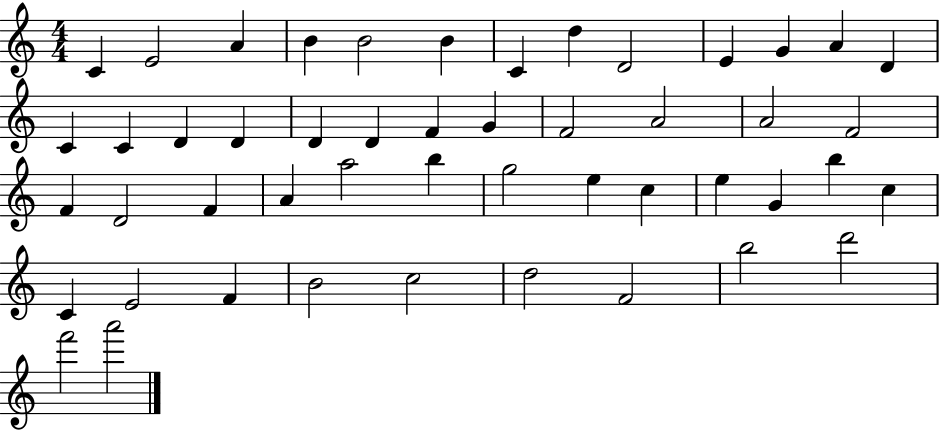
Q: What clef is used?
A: treble